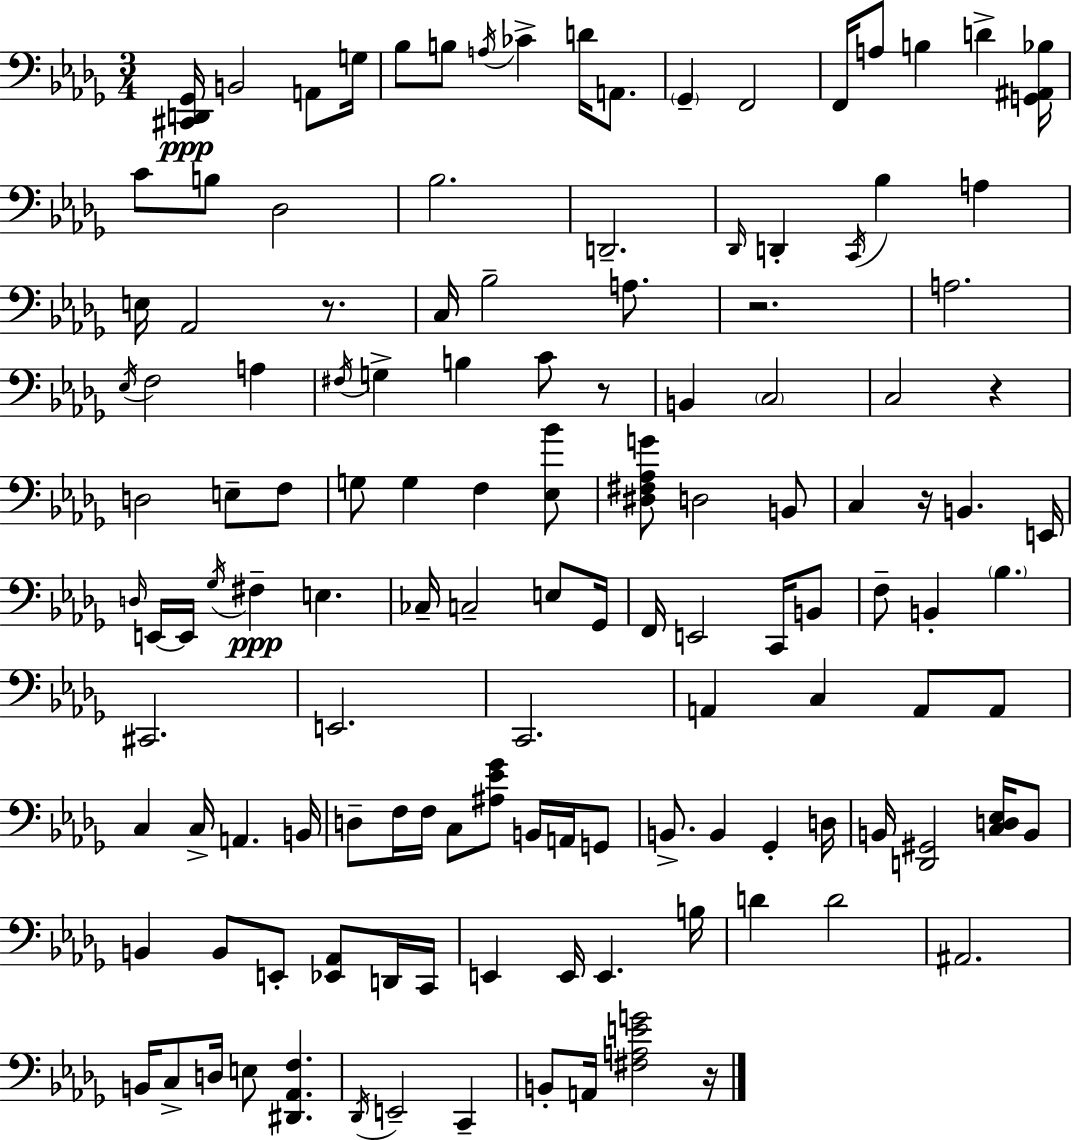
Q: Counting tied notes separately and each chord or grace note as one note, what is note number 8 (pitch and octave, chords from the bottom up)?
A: Cb4